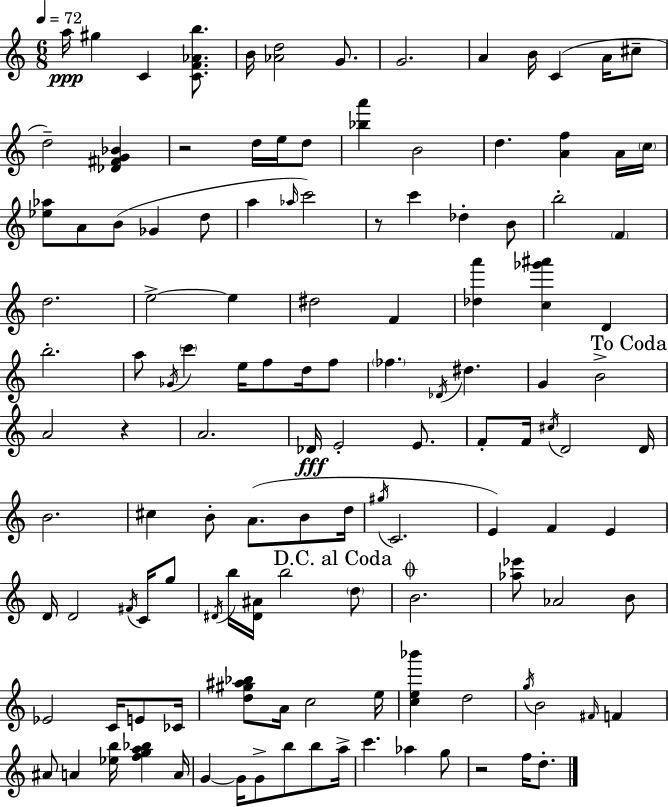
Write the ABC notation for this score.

X:1
T:
M:6/8
L:1/8
Q:1/4=72
K:Am
!ppp!a/2 ^g2 C2 [CF_Ab]3/2 | B/2 [_Ad]4 G3/2 | G6 | A2 B/2 (C2 A/2 !tenuto!^c |
!tenuto!d4) [_D^FG_B]2 | z4 d/2 e/2 d | [_ba']2 =B4 | d3 [Af]2 A/2 c/2 |
[_e_a] =A (B _G2 d | a2 {_a/2} c'4) | z c'2 ._d2 B | .b4 F2 |
d6 | !accent!e4- e2 | ^d4 F2 | [_da']2 [c_g'^a']2 =D2 |
.b6 | a {/_G/2} c'2 e/2 f d/2 f | _f3 {/_D/2} ^d3 | G2 !accent!B4 "^To Coda"|
A4 z2 | A6 | !fff!_D/2 .E4 E3/2 | .F F/2 {/^c/2} D4 D/2 |
B6 | ^c2 .B (A3/2 B d/2 | {/^g/2} C6 | E2) F2 E2 |
D/2 D4 {/^F/2} C/2 g | {/^D/2} b/2 [^D^A]/2 b4 =d "^D.C. al Coda"| !coda!B6 | [_a_e'] _A4 B |
_E4 C/2 =E _C/2 | [d^g^a_b] =A/2 c4 e/2 | [ce_b']2 d4 | {/g/2} B4 {^F/2} =F2 |
^A =A2 [_eb]/2 [fg=a_b]2 =A/2 | G2- G/2 !accent!G b b !accent!a/2 | c'3 _a2 g | z4 f/2 .d3/2 |]